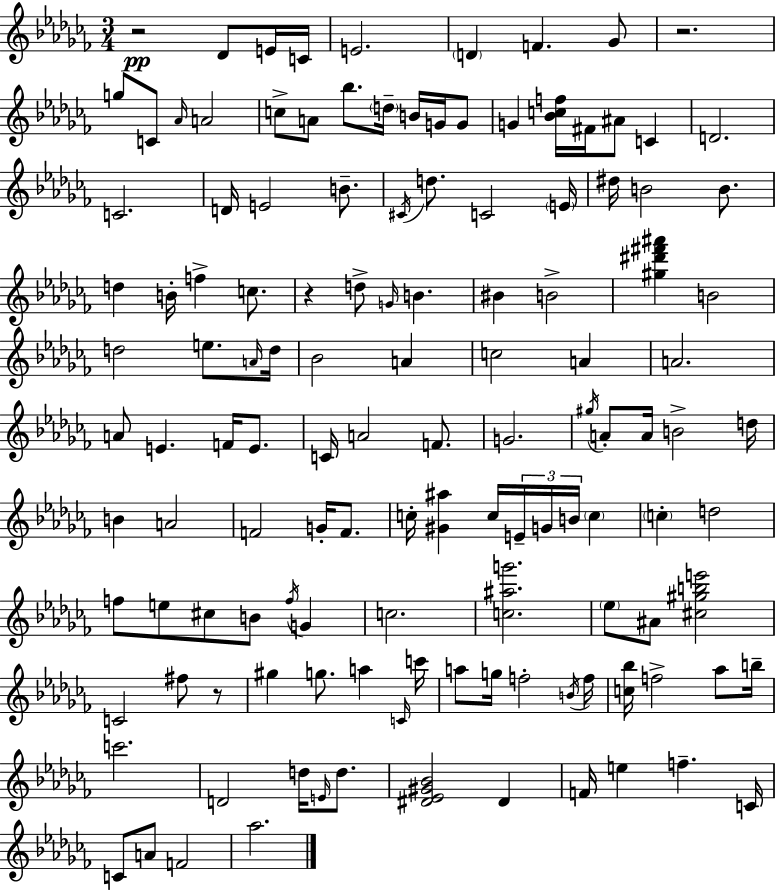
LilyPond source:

{
  \clef treble
  \numericTimeSignature
  \time 3/4
  \key aes \minor
  r2\pp des'8 e'16 c'16 | e'2. | \parenthesize d'4 f'4. ges'8 | r2. | \break g''8 c'8 \grace { aes'16 } a'2 | c''8-> a'8 bes''8. \parenthesize d''16-- b'16 g'16 g'8 | g'4 <bes' c'' f''>16 fis'16 ais'8 c'4 | d'2. | \break c'2. | d'16 e'2 b'8.-- | \acciaccatura { cis'16 } d''8. c'2 \parenthesize e'16 | dis''16 b'2 b'8. | \break d''4 b'16-. f''4-> c''8. | r4 d''8-> \grace { g'16 } b'4. | bis'4 b'2-> | <gis'' dis''' fis''' ais'''>4 b'2 | \break d''2 e''8. \grace { a'16 } d''16 | bes'2 a'4 | c''2 a'4 | a'2. | \break a'8 e'4. f'16 e'8. | c'16 a'2 f'8. | g'2. | \acciaccatura { gis''16 } a'8-. a'16 b'2-> d''16 | \break b'4 a'2 | f'2 g'16-. f'8. | c''16-. <gis' ais''>4 c''16 \tuplet 3/2 { e'16-- g'16 b'16 } \parenthesize c''4 | \parenthesize c''4-. d''2 | \break f''8 e''8 cis''8 b'8 \acciaccatura { f''16 } g'4 | c''2. | <c'' ais'' g'''>2. | \parenthesize ees''8 ais'8 <cis'' gis'' b'' e'''>2 | \break c'2 fis''8 r8 | gis''4 g''8. a''4 \grace { c'16 } c'''16 | a''8 g''16 f''2-. \acciaccatura { b'16 } f''16 | <c'' bes''>16 f''2-> aes''8 b''16-- | \break c'''2. | d'2 d''16 \grace { e'16 } d''8. | <dis' ees' gis' bes'>2 dis'4 | f'16 e''4 f''4.-- c'16 | \break c'8 a'8 f'2 | aes''2. | \bar "|."
}